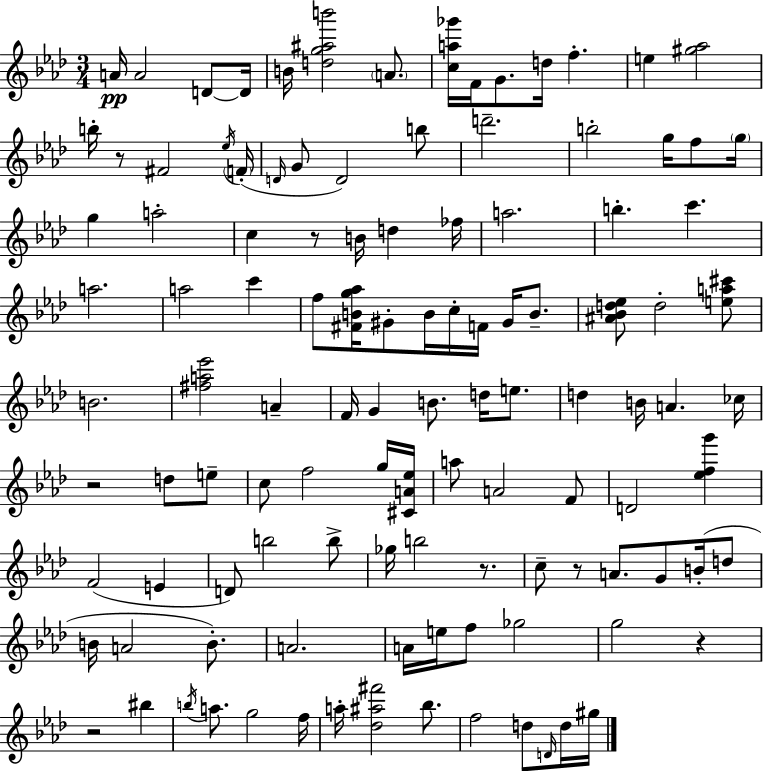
A4/s A4/h D4/e D4/s B4/s [D5,G5,A#5,B6]/h A4/e. [C5,A5,Gb6]/s F4/s G4/e. D5/s F5/q. E5/q [G#5,Ab5]/h B5/s R/e F#4/h {Eb5/s} F4/s {D4/s} G4/e D4/h B5/e D6/h. B5/h G5/s F5/e G5/s G5/q A5/h C5/q R/e B4/s D5/q Fb5/s A5/h. B5/q. C6/q. A5/h. A5/h C6/q F5/e [F#4,B4,G5,Ab5]/s G#4/e B4/s C5/s F4/s G#4/s B4/e. [A#4,Bb4,D5,Eb5]/e D5/h [E5,A5,C#6]/e B4/h. [F#5,A5,Eb6]/h A4/q F4/s G4/q B4/e. D5/s E5/e. D5/q B4/s A4/q. Cb5/s R/h D5/e E5/e C5/e F5/h G5/s [C#4,A4,Eb5]/s A5/e A4/h F4/e D4/h [Eb5,F5,G6]/q F4/h E4/q D4/e B5/h B5/e Gb5/s B5/h R/e. C5/e R/e A4/e. G4/e B4/s D5/e B4/s A4/h B4/e. A4/h. A4/s E5/s F5/e Gb5/h G5/h R/q R/h B#5/q {B5/s} A5/e. G5/h F5/s A5/s [Db5,A#5,F#6]/h Bb5/e. F5/h D5/e {D4/s} D5/s G#5/s